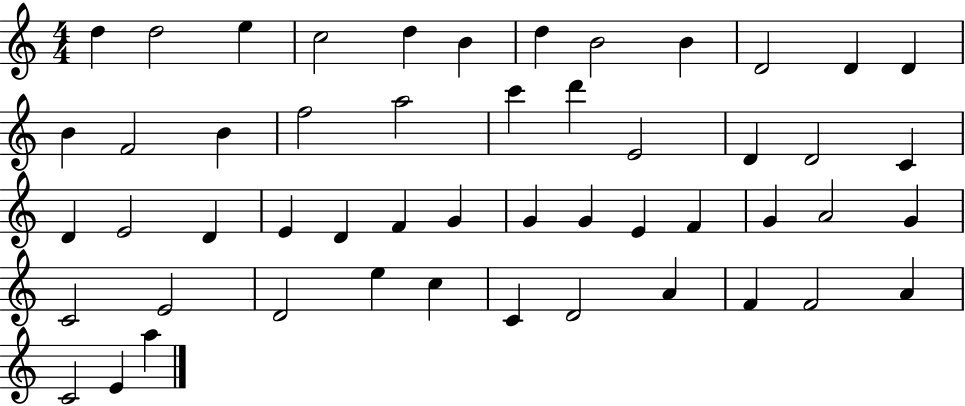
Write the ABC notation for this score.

X:1
T:
M:4/4
L:1/8
K:C
d2 d4 e2 | c4 d2 B2 | d2 B4 B2 | D4 D2 D2 |
B2 F4 B2 | f4 a4 | c'2 d'2 E4 | D2 D4 C2 |
D2 E4 D2 | E2 D2 F2 G2 | G2 G2 E2 F2 | G2 A4 G2 |
C4 E4 | D4 e2 c2 | C2 D4 A2 | F2 F4 A2 |
C4 E2 a2 |]